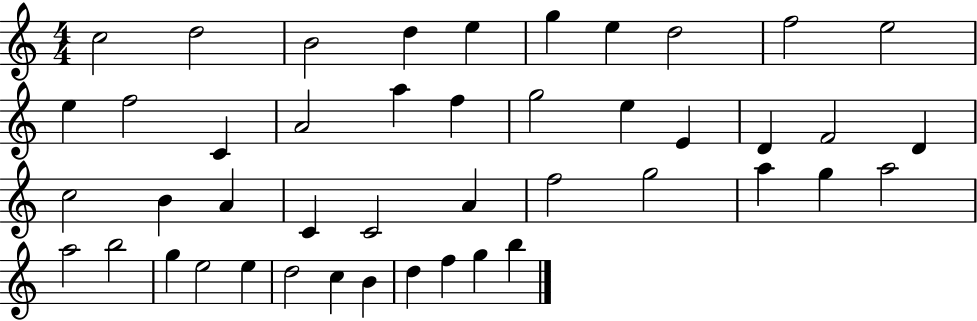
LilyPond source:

{
  \clef treble
  \numericTimeSignature
  \time 4/4
  \key c \major
  c''2 d''2 | b'2 d''4 e''4 | g''4 e''4 d''2 | f''2 e''2 | \break e''4 f''2 c'4 | a'2 a''4 f''4 | g''2 e''4 e'4 | d'4 f'2 d'4 | \break c''2 b'4 a'4 | c'4 c'2 a'4 | f''2 g''2 | a''4 g''4 a''2 | \break a''2 b''2 | g''4 e''2 e''4 | d''2 c''4 b'4 | d''4 f''4 g''4 b''4 | \break \bar "|."
}